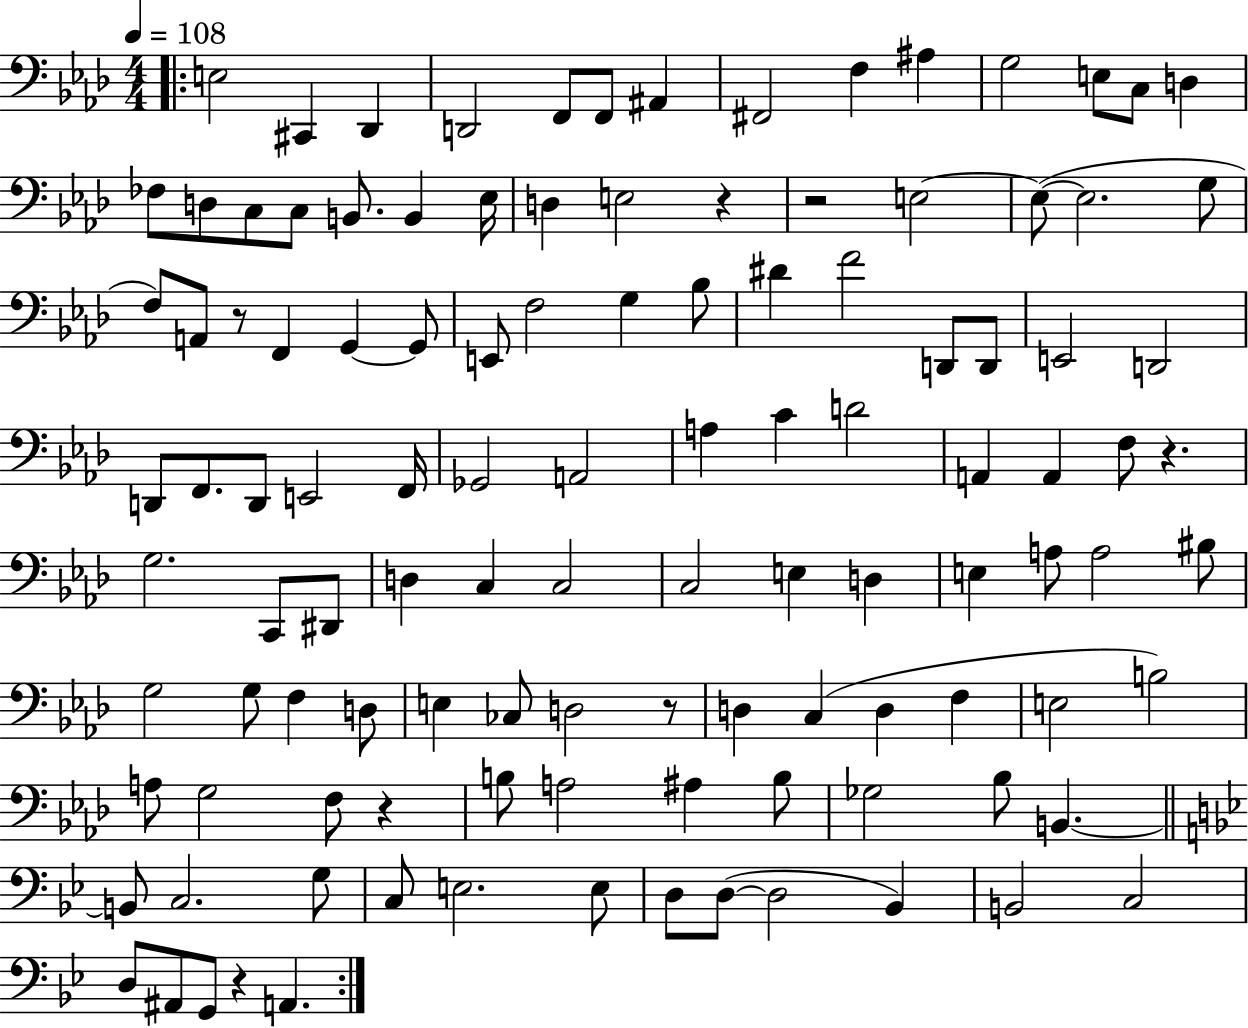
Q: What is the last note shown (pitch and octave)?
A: A2